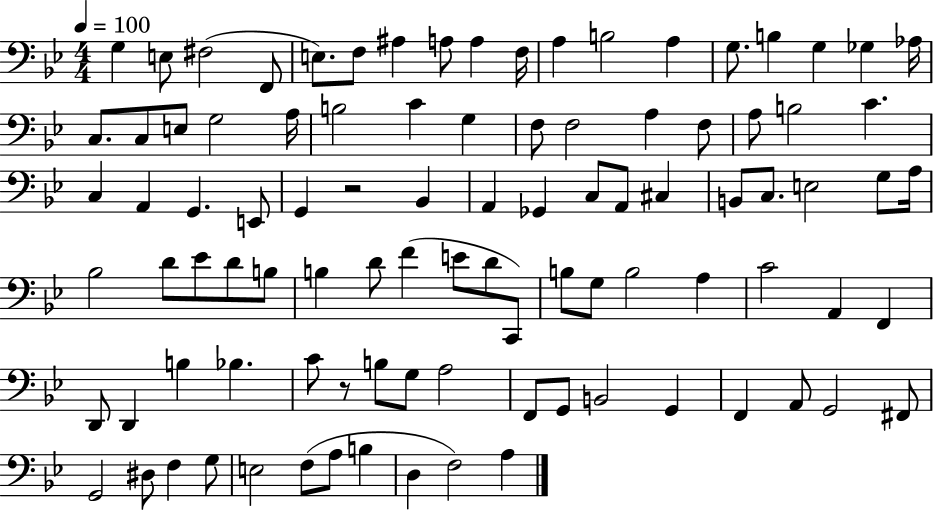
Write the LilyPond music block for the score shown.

{
  \clef bass
  \numericTimeSignature
  \time 4/4
  \key bes \major
  \tempo 4 = 100
  g4 e8 fis2( f,8 | e8.) f8 ais4 a8 a4 f16 | a4 b2 a4 | g8. b4 g4 ges4 aes16 | \break c8. c8 e8 g2 a16 | b2 c'4 g4 | f8 f2 a4 f8 | a8 b2 c'4. | \break c4 a,4 g,4. e,8 | g,4 r2 bes,4 | a,4 ges,4 c8 a,8 cis4 | b,8 c8. e2 g8 a16 | \break bes2 d'8 ees'8 d'8 b8 | b4 d'8 f'4( e'8 d'8 c,8) | b8 g8 b2 a4 | c'2 a,4 f,4 | \break d,8 d,4 b4 bes4. | c'8 r8 b8 g8 a2 | f,8 g,8 b,2 g,4 | f,4 a,8 g,2 fis,8 | \break g,2 dis8 f4 g8 | e2 f8( a8 b4 | d4 f2) a4 | \bar "|."
}